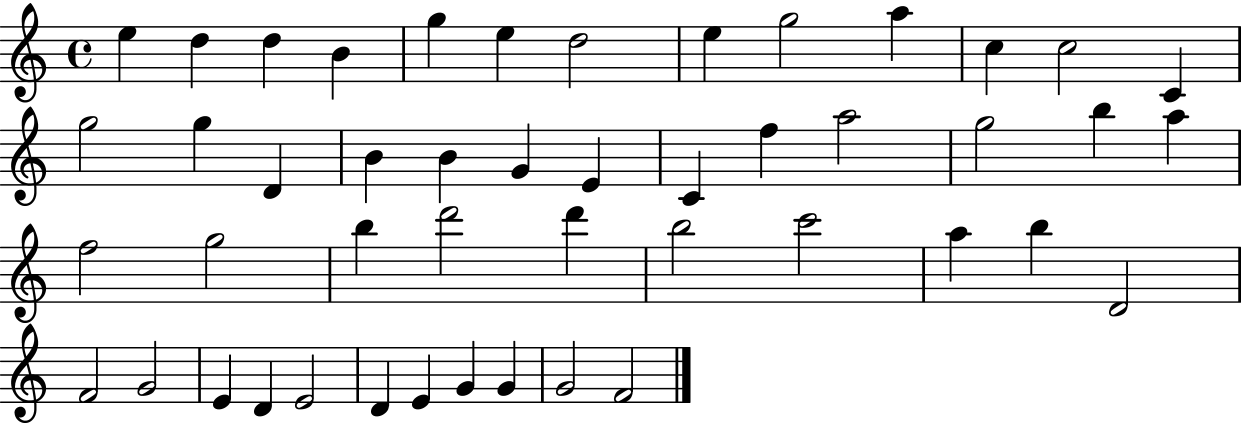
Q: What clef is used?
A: treble